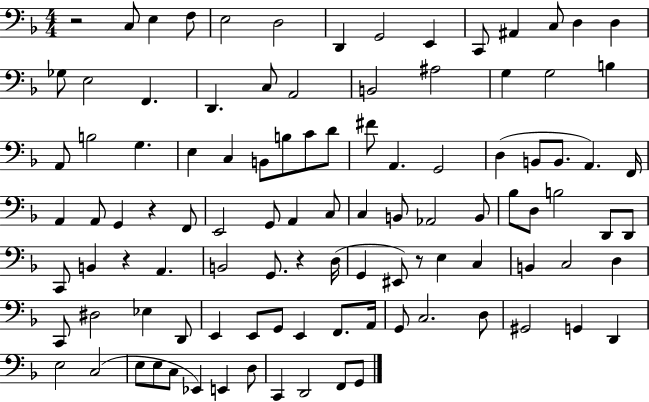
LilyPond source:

{
  \clef bass
  \numericTimeSignature
  \time 4/4
  \key f \major
  r2 c8 e4 f8 | e2 d2 | d,4 g,2 e,4 | c,8 ais,4 c8 d4 d4 | \break ges8 e2 f,4. | d,4. c8 a,2 | b,2 ais2 | g4 g2 b4 | \break a,8 b2 g4. | e4 c4 b,8 b8 c'8 d'8 | fis'8 a,4. g,2 | d4( b,8 b,8. a,4.) f,16 | \break a,4 a,8 g,4 r4 f,8 | e,2 g,8 a,4 c8 | c4 b,8 aes,2 b,8 | bes8 d8 b2 d,8 d,8 | \break c,8 b,4 r4 a,4. | b,2 g,8. r4 d16( | g,4 eis,8) r8 e4 c4 | b,4 c2 d4 | \break c,8 dis2 ees4 d,8 | e,4 e,8 g,8 e,4 f,8. a,16 | g,8 c2. d8 | gis,2 g,4 d,4 | \break e2 c2( | e8 e8 c8 ees,4) e,4 d8 | c,4 d,2 f,8 g,8 | \bar "|."
}